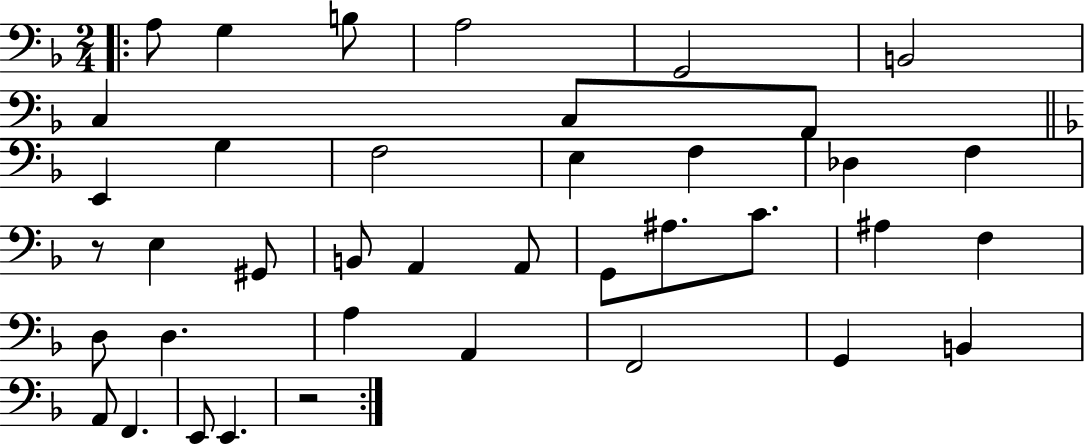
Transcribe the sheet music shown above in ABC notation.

X:1
T:
M:2/4
L:1/8
K:F clef=bass
|: A, G,2 =B, | A,4 | G,,4 | =B,,4 |
C,2 C, A,, ||
K:F clef=bass
E,,2 G,2 | F,4 | E,2 F,2 | _D,2 F,2 |
z E,2 ^G,, | =B,, A,,2 A,, | G,, ^A,3/2 C3/2 | ^A,2 F,2 |
D, D,3 | A,2 A,,2 | F,,4 | G,,2 =B,,2 |
A,, F,,3 | E,, E,,3 | z4 :|